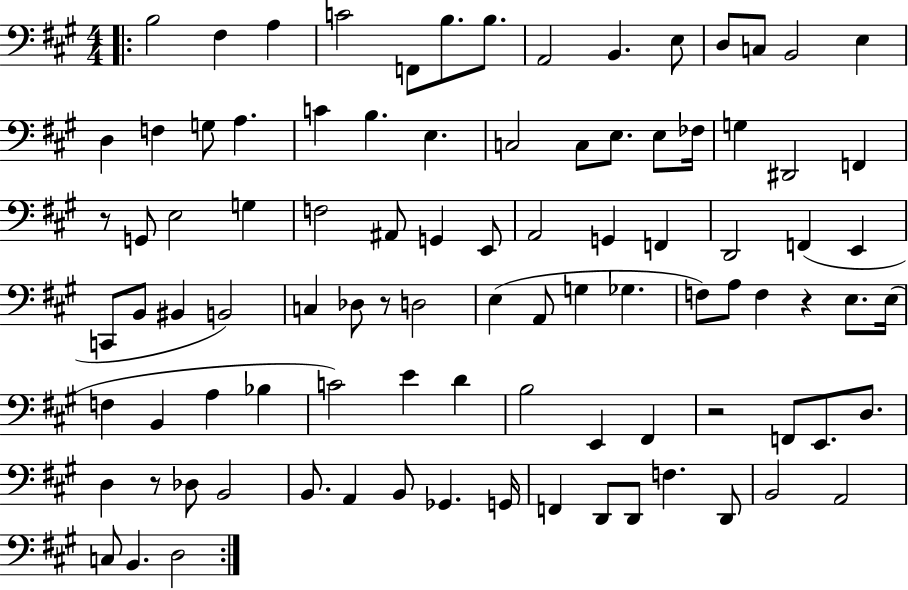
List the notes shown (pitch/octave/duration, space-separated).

B3/h F#3/q A3/q C4/h F2/e B3/e. B3/e. A2/h B2/q. E3/e D3/e C3/e B2/h E3/q D3/q F3/q G3/e A3/q. C4/q B3/q. E3/q. C3/h C3/e E3/e. E3/e Fb3/s G3/q D#2/h F2/q R/e G2/e E3/h G3/q F3/h A#2/e G2/q E2/e A2/h G2/q F2/q D2/h F2/q E2/q C2/e B2/e B#2/q B2/h C3/q Db3/e R/e D3/h E3/q A2/e G3/q Gb3/q. F3/e A3/e F3/q R/q E3/e. E3/s F3/q B2/q A3/q Bb3/q C4/h E4/q D4/q B3/h E2/q F#2/q R/h F2/e E2/e. D3/e. D3/q R/e Db3/e B2/h B2/e. A2/q B2/e Gb2/q. G2/s F2/q D2/e D2/e F3/q. D2/e B2/h A2/h C3/e B2/q. D3/h